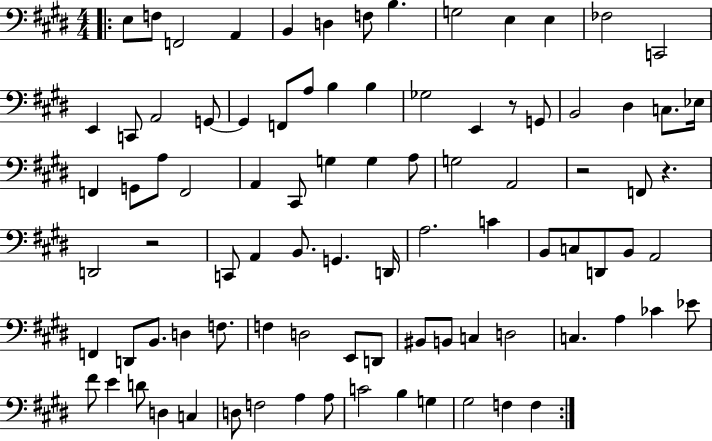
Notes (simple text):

E3/e F3/e F2/h A2/q B2/q D3/q F3/e B3/q. G3/h E3/q E3/q Fb3/h C2/h E2/q C2/e A2/h G2/e G2/q F2/e A3/e B3/q B3/q Gb3/h E2/q R/e G2/e B2/h D#3/q C3/e. Eb3/s F2/q G2/e A3/e F2/h A2/q C#2/e G3/q G3/q A3/e G3/h A2/h R/h F2/e R/q. D2/h R/h C2/e A2/q B2/e. G2/q. D2/s A3/h. C4/q B2/e C3/e D2/e B2/e A2/h F2/q D2/e B2/e. D3/q F3/e. F3/q D3/h E2/e D2/e B#2/e B2/e C3/q D3/h C3/q. A3/q Cb4/q Eb4/e F#4/e E4/q D4/e D3/q C3/q D3/e F3/h A3/q A3/e C4/h B3/q G3/q G#3/h F3/q F3/q